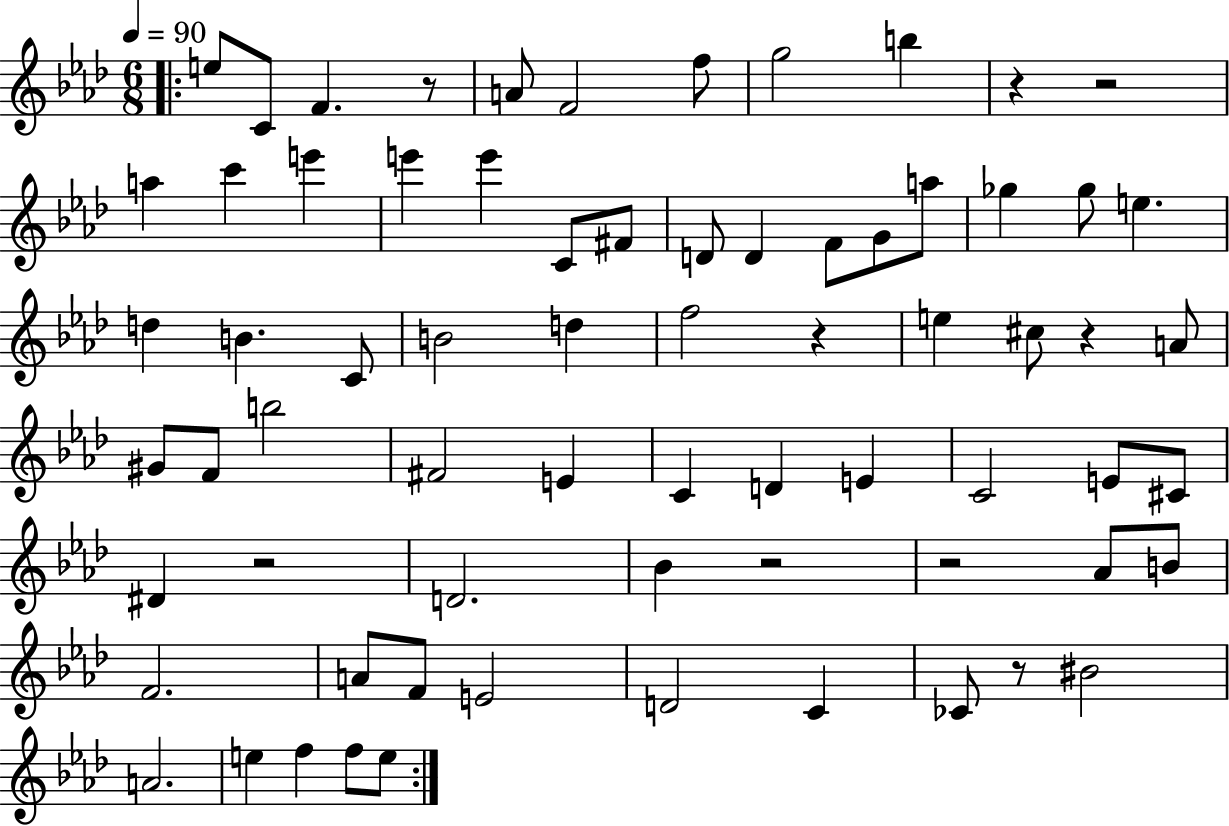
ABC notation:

X:1
T:
M:6/8
L:1/8
Q:1/4=90
K:Ab
|: =e C F3 z | =A F4 f | g4 =b2 | z2 z4 |
=a2 c'2 =e'2 | =e'2 =e'2 C ^F | =D =D2 F G =a | _g2 _g =e3 |
=d2 =B3 C | =B4 =d2 | f4 z2 | =e2 ^c z2 =A |
^G F =b4 | ^F4 =E2 | C2 =D2 =E2 | C4 =E ^C |
^D2 z4 | =D6 | B2 z4 | z4 A =B |
F6 | =A F =E4 | =D4 C2 | _C z ^B4 |
=A6 | =e2 f2 f =e :|